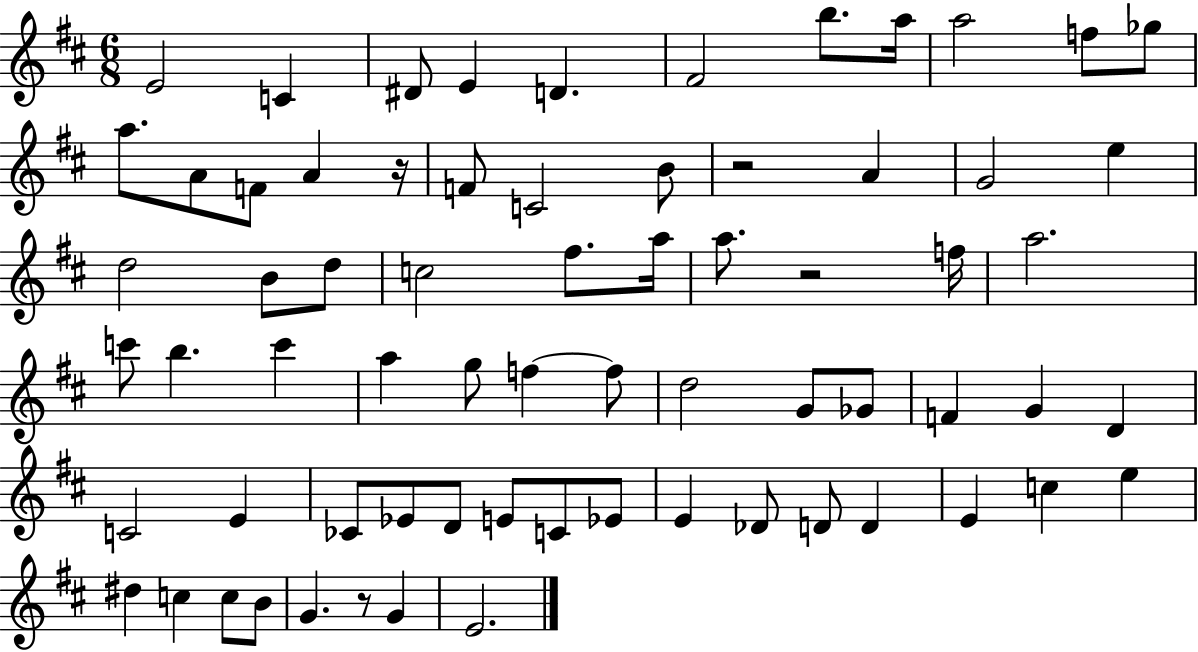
E4/h C4/q D#4/e E4/q D4/q. F#4/h B5/e. A5/s A5/h F5/e Gb5/e A5/e. A4/e F4/e A4/q R/s F4/e C4/h B4/e R/h A4/q G4/h E5/q D5/h B4/e D5/e C5/h F#5/e. A5/s A5/e. R/h F5/s A5/h. C6/e B5/q. C6/q A5/q G5/e F5/q F5/e D5/h G4/e Gb4/e F4/q G4/q D4/q C4/h E4/q Cb4/e Eb4/e D4/e E4/e C4/e Eb4/e E4/q Db4/e D4/e D4/q E4/q C5/q E5/q D#5/q C5/q C5/e B4/e G4/q. R/e G4/q E4/h.